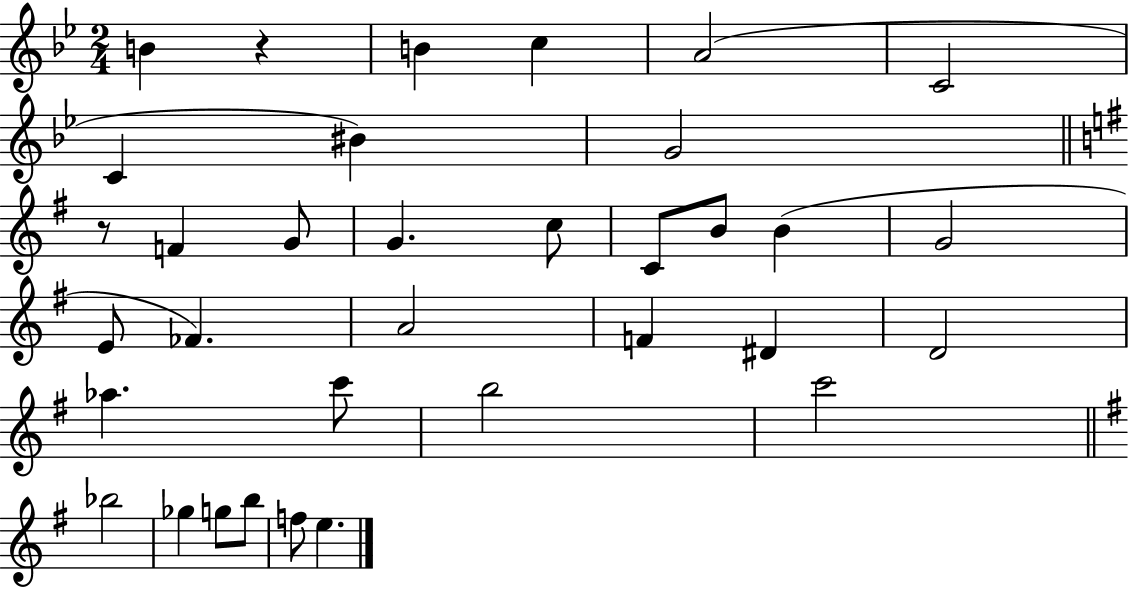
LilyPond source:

{
  \clef treble
  \numericTimeSignature
  \time 2/4
  \key bes \major
  b'4 r4 | b'4 c''4 | a'2( | c'2 | \break c'4 bis'4) | g'2 | \bar "||" \break \key g \major r8 f'4 g'8 | g'4. c''8 | c'8 b'8 b'4( | g'2 | \break e'8 fes'4.) | a'2 | f'4 dis'4 | d'2 | \break aes''4. c'''8 | b''2 | c'''2 | \bar "||" \break \key g \major bes''2 | ges''4 g''8 b''8 | f''8 e''4. | \bar "|."
}